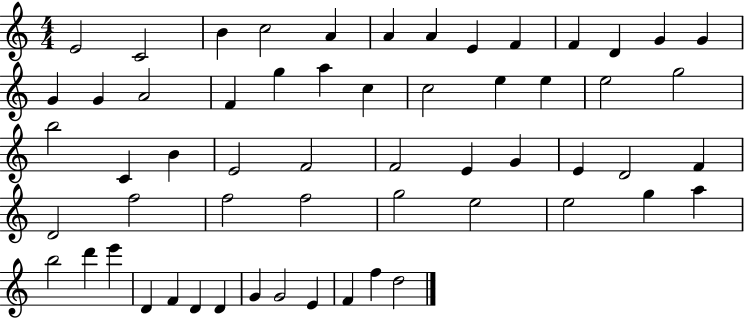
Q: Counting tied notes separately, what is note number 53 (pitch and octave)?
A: G4